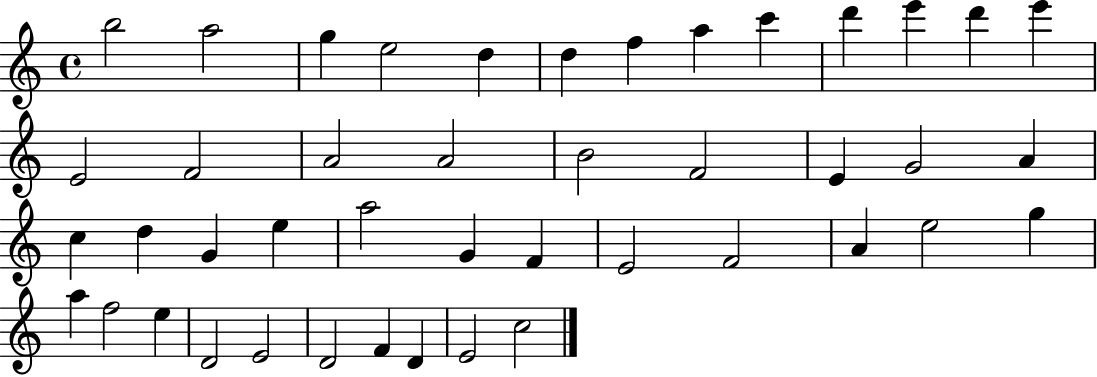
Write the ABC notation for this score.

X:1
T:
M:C
L:1/8
K:C
b4 a4 | g2 e4 d2 | d2 f2 a2 c'2 | d'2 e'2 d'2 e'2 |
E4 F4 | A4 A4 | B4 F4 | E2 G4 A2 |
c2 d2 G2 e2 | a4 G2 F2 | E4 F4 | A2 e4 g2 |
a2 f4 e2 | D4 E4 | D4 F2 D2 | E4 c4 |]